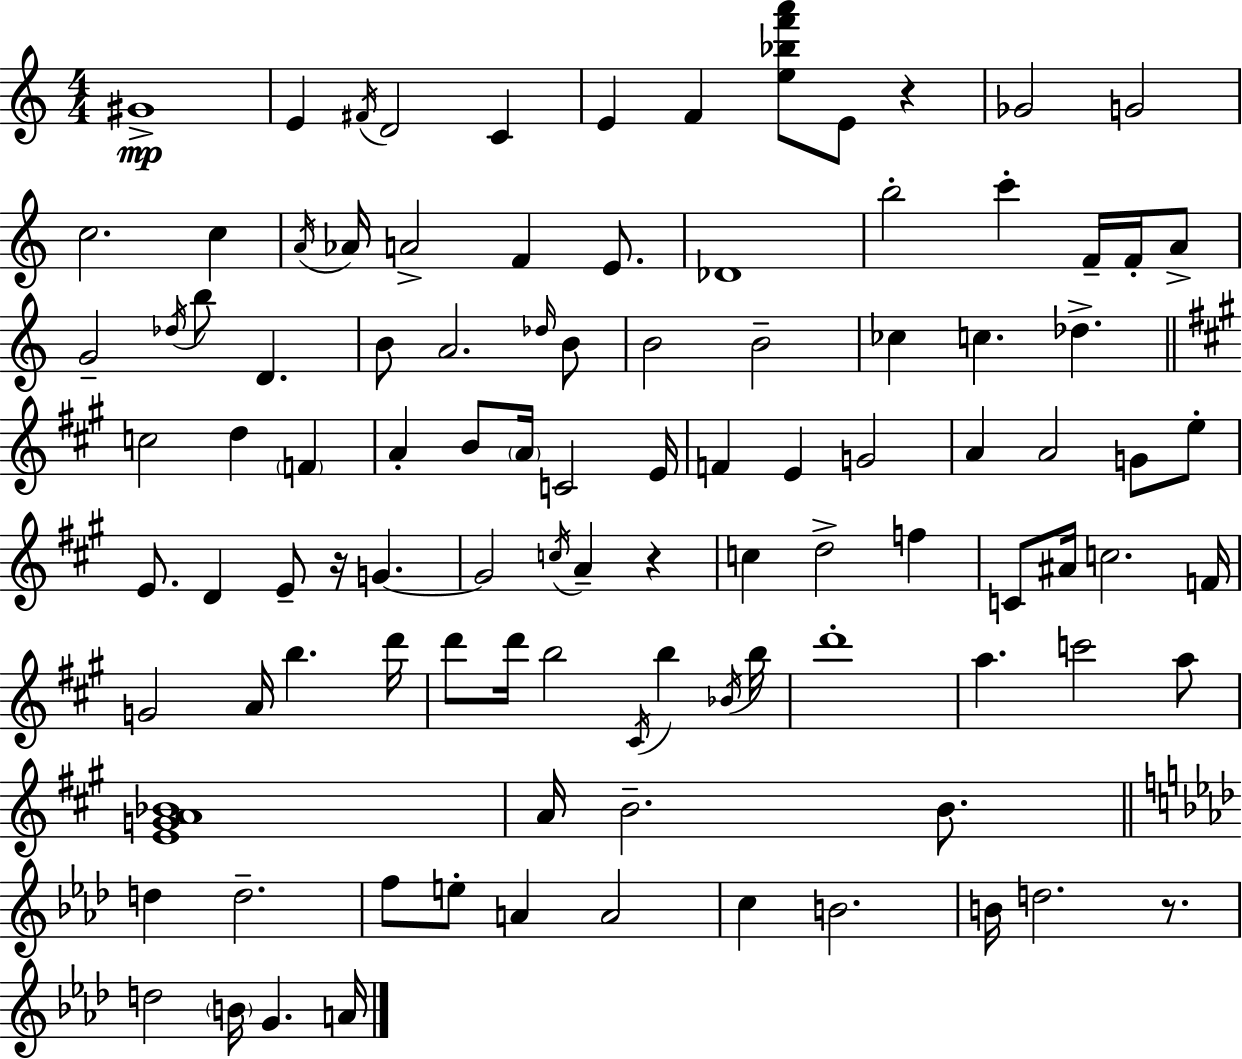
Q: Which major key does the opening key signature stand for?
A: C major